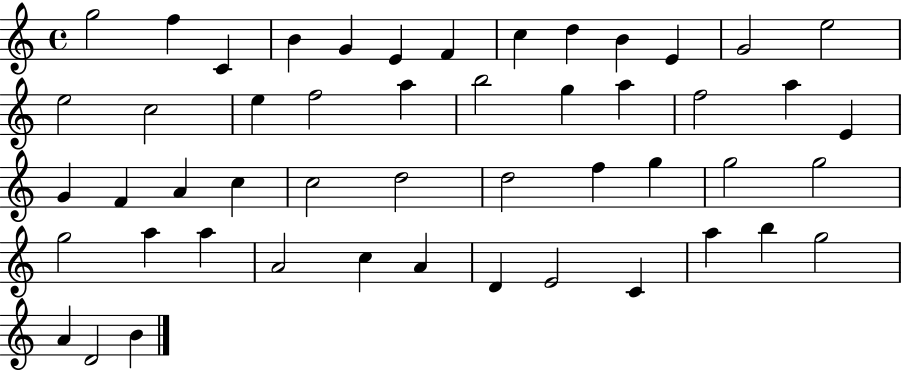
G5/h F5/q C4/q B4/q G4/q E4/q F4/q C5/q D5/q B4/q E4/q G4/h E5/h E5/h C5/h E5/q F5/h A5/q B5/h G5/q A5/q F5/h A5/q E4/q G4/q F4/q A4/q C5/q C5/h D5/h D5/h F5/q G5/q G5/h G5/h G5/h A5/q A5/q A4/h C5/q A4/q D4/q E4/h C4/q A5/q B5/q G5/h A4/q D4/h B4/q